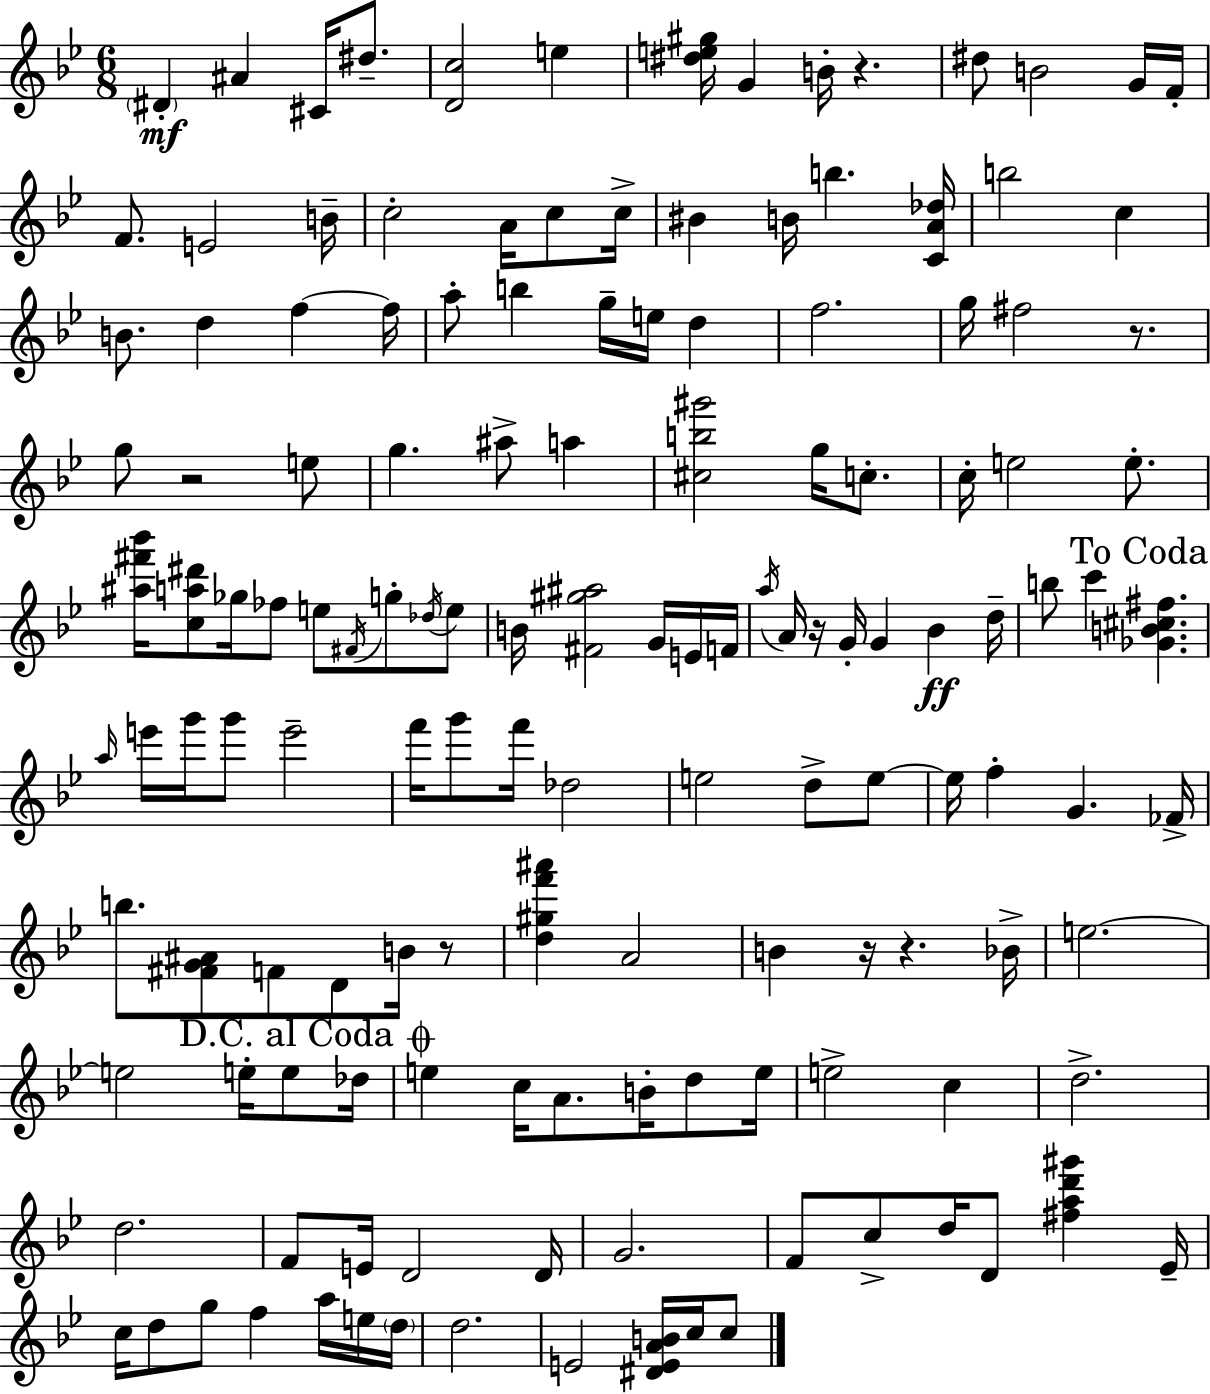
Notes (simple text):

D#4/q A#4/q C#4/s D#5/e. [D4,C5]/h E5/q [D#5,E5,G#5]/s G4/q B4/s R/q. D#5/e B4/h G4/s F4/s F4/e. E4/h B4/s C5/h A4/s C5/e C5/s B#4/q B4/s B5/q. [C4,A4,Db5]/s B5/h C5/q B4/e. D5/q F5/q F5/s A5/e B5/q G5/s E5/s D5/q F5/h. G5/s F#5/h R/e. G5/e R/h E5/e G5/q. A#5/e A5/q [C#5,B5,G#6]/h G5/s C5/e. C5/s E5/h E5/e. [A#5,F#6,Bb6]/s [C5,A5,D#6]/e Gb5/s Fb5/e E5/e {F#4/s} G5/e {Db5/s} E5/e B4/s [F#4,G#5,A#5]/h G4/s E4/s F4/s {A5/s} A4/s R/s G4/s G4/q Bb4/q D5/s B5/e C6/q [Gb4,B4,C#5,F#5]/q. {A5/s} E6/s G6/s G6/e E6/h F6/s G6/e F6/s Db5/h E5/h D5/e E5/e E5/s F5/q G4/q. Fb4/s B5/e. [F#4,G4,A#4]/e F4/e D4/e B4/s R/e [D5,G#5,F6,A#6]/q A4/h B4/q R/s R/q. Bb4/s E5/h. E5/h E5/s E5/e Db5/s E5/q C5/s A4/e. B4/s D5/e E5/s E5/h C5/q D5/h. D5/h. F4/e E4/s D4/h D4/s G4/h. F4/e C5/e D5/s D4/e [F#5,A5,D6,G#6]/q Eb4/s C5/s D5/e G5/e F5/q A5/s E5/s D5/s D5/h. E4/h [D#4,E4,A4,B4]/s C5/s C5/e